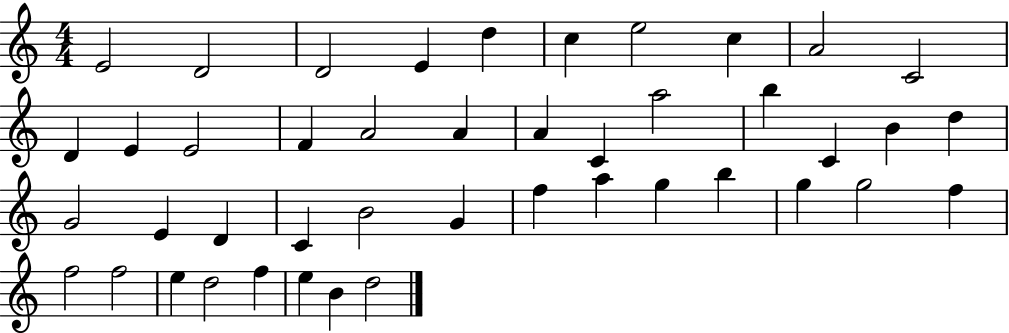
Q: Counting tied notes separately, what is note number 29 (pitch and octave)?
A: G4